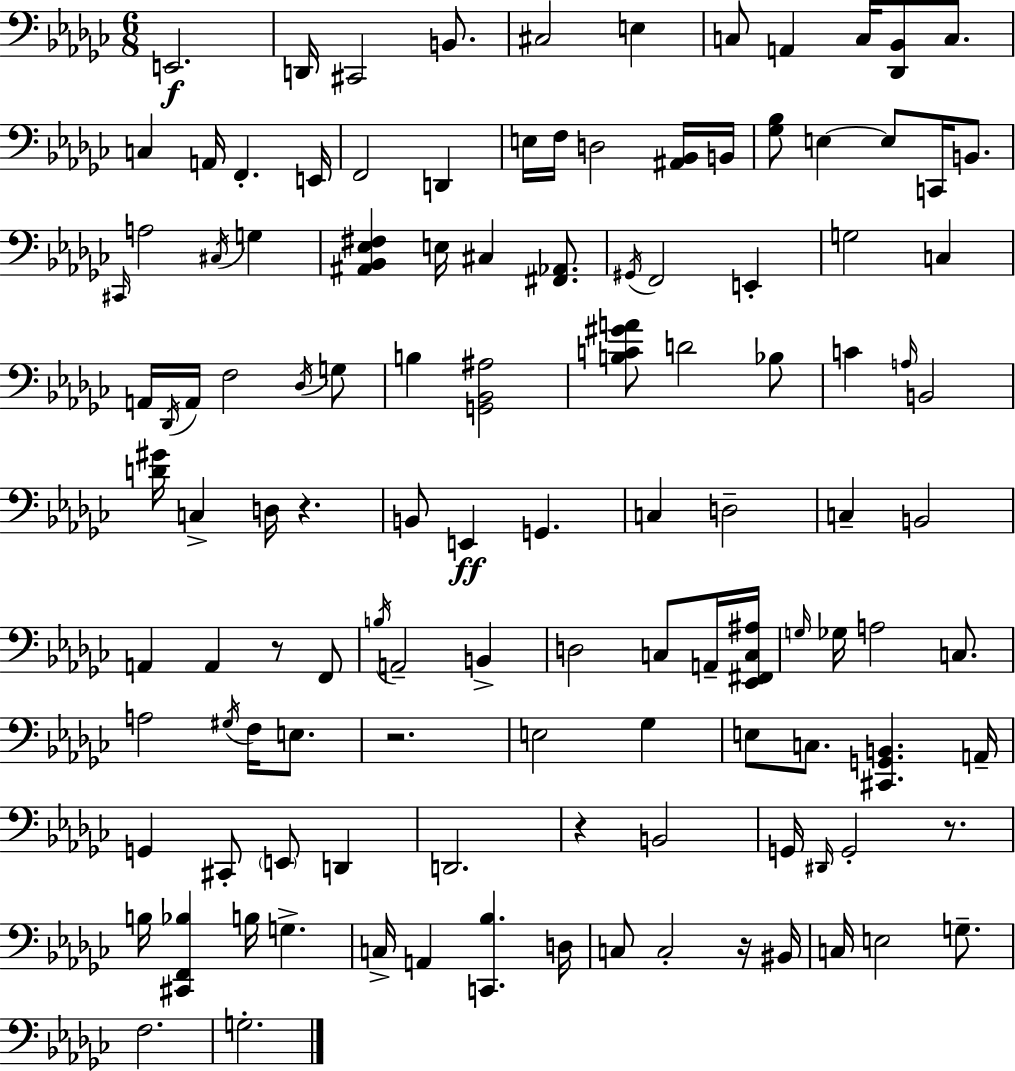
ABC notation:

X:1
T:
M:6/8
L:1/8
K:Ebm clef=bass
!f!=E,,6 | =D,,/2 ^C,,4 =B,,3/2 | ^C,4 =E,2 | =C, =A,,2 =C,/2 [D,,B,,] =C,3/2 |
=C,2 =A,,/2 .F,,3 =E,,/2 | F,,4 =D,,2 | =E,/2 F,/2 =D,4 [^A,,B,,]/2 =B,,/2 | [G,B,] =E,2- =E, =C,,/2 =B,,3/2 |
{^C,,/2} =A,4 {/^C,/2} =G,2 | [^A,,B,,E,^F,]2 =E,/2 ^C,2 [^F,,_A,,]3/2 | {/^G,,/2} F,,4 .=E,,2 | =G,4 =C,2 |
=A,,/2 {/D,,/2} =A,,/2 F,4 {/D,/2} =G, | =B,2 [=G,,_B,,^A,]4 | [=B,=C^G=A] =D4 _B, | =C2 {=A,/2} =B,,4 |
[=D^G]/2 !accent!=C,2 =D,/2 z3 | =B,, !ff!=E,,2 =G,,3 | =C,2 !tenuto!=D,4 | !tenuto!=C,2 =B,,4 |
=A,,2 =A,,2 z F,, | {/=B,/2} !tenuto!=A,,4 !accent!=B,,2 | =D,4 =C, !tenuto!=A,,/2 [E,,^F,,=C,^A,]/2 | {=G,/2} _G,/2 =A,4 =C,3/2 |
=A,4 {/^G,/2} F,/2 =E,3/2 | z6 | =E,4 G,2 | =E, =C,3/2 [^C,,=G,,=B,,]3 !tenuto!=A,,/2 |
=G,,2 .^C,, =E,, =D,,2 | =D,,6 | z2 =B,,4 | =G,,/2 {^D,,/2} .=G,,4 z3/2 |
=B,/2 [^C,,F,,_B,]2 =B,/2 !accent!=G,3 | !accent!=C,/2 =A,,2 [=C,,B,]3 =D,/2 | =C, .=C,4 z/2 ^B,,/2 | =C,/2 =E,4 !tenuto!=G,3/2 |
F,6 | .=G,6 |]